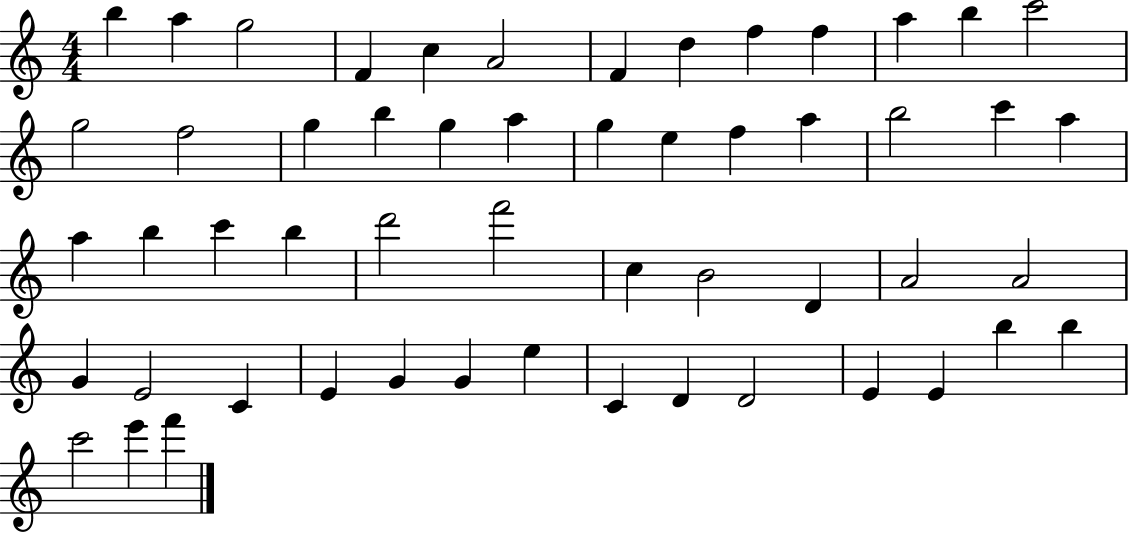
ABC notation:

X:1
T:
M:4/4
L:1/8
K:C
b2 a2 g4 | F2 c2 A4 | F2 d2 f2 f2 | a2 b2 c'4 |
g4 f4 | g2 b2 g2 a2 | g2 e2 f2 a2 | b4 c'2 a2 |
a2 b2 c'2 b2 | d'4 f'4 | c2 B4 D2 | A4 A4 |
G2 E4 C2 | E2 G2 G2 e2 | C2 D2 D4 | E2 E2 b2 b2 |
c'4 e'2 f'2 |]